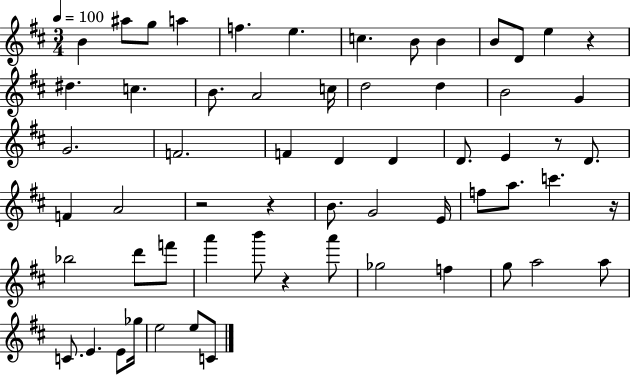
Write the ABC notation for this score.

X:1
T:
M:3/4
L:1/8
Q:1/4=100
K:D
B2 ^a g =a2 | =f3 e3 | =c3 B B2 | B D e2 z2 |
^d3 =c3 | B3/2 A4 =c/2 | d4 d2 | B4 G2 |
G6 | =F6 | =F2 D2 D2 | D3/2 E2 z D3/2 |
=F2 A4 | z4 z2 | B3/2 G4 E/2 | =f a3/2 =c'3 z/2 |
_b4 d' =f' | a'2 b' z2 a' | _g4 =f2 | g a4 a |
=C3/2 E3 E _g/2 | e4 e =C |]